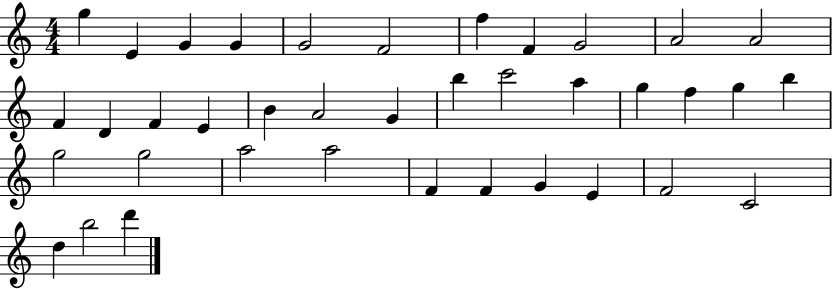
{
  \clef treble
  \numericTimeSignature
  \time 4/4
  \key c \major
  g''4 e'4 g'4 g'4 | g'2 f'2 | f''4 f'4 g'2 | a'2 a'2 | \break f'4 d'4 f'4 e'4 | b'4 a'2 g'4 | b''4 c'''2 a''4 | g''4 f''4 g''4 b''4 | \break g''2 g''2 | a''2 a''2 | f'4 f'4 g'4 e'4 | f'2 c'2 | \break d''4 b''2 d'''4 | \bar "|."
}